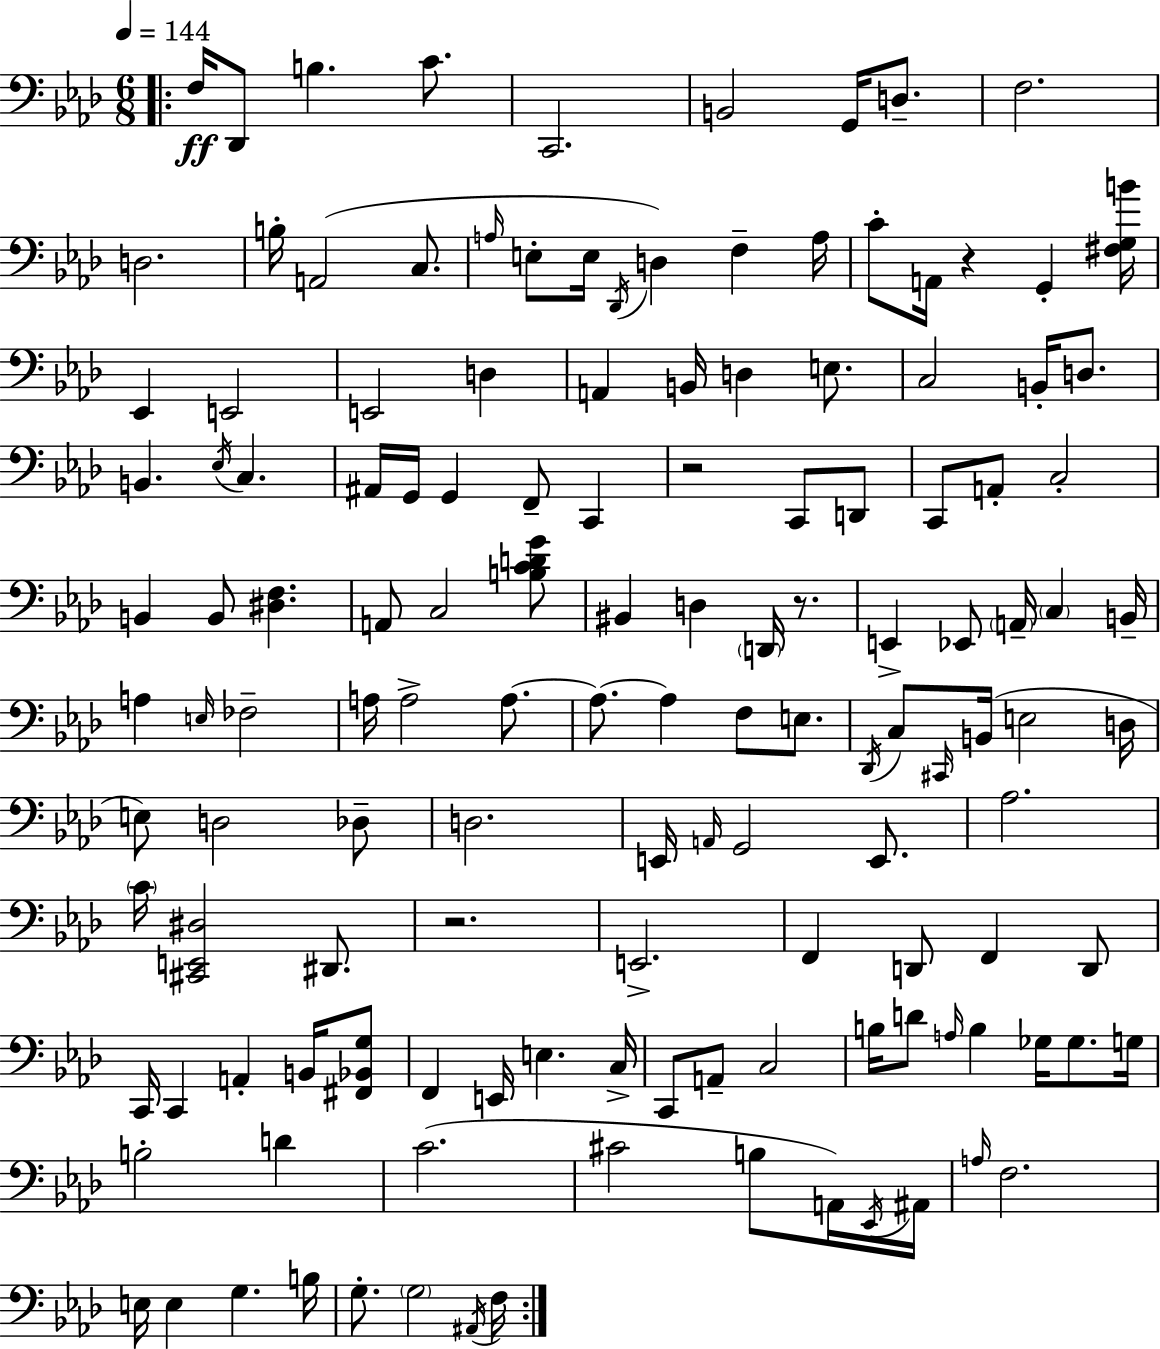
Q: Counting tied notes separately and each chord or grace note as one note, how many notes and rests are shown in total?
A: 136